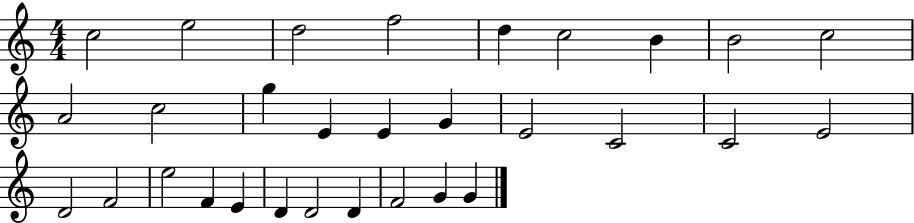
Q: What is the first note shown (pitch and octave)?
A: C5